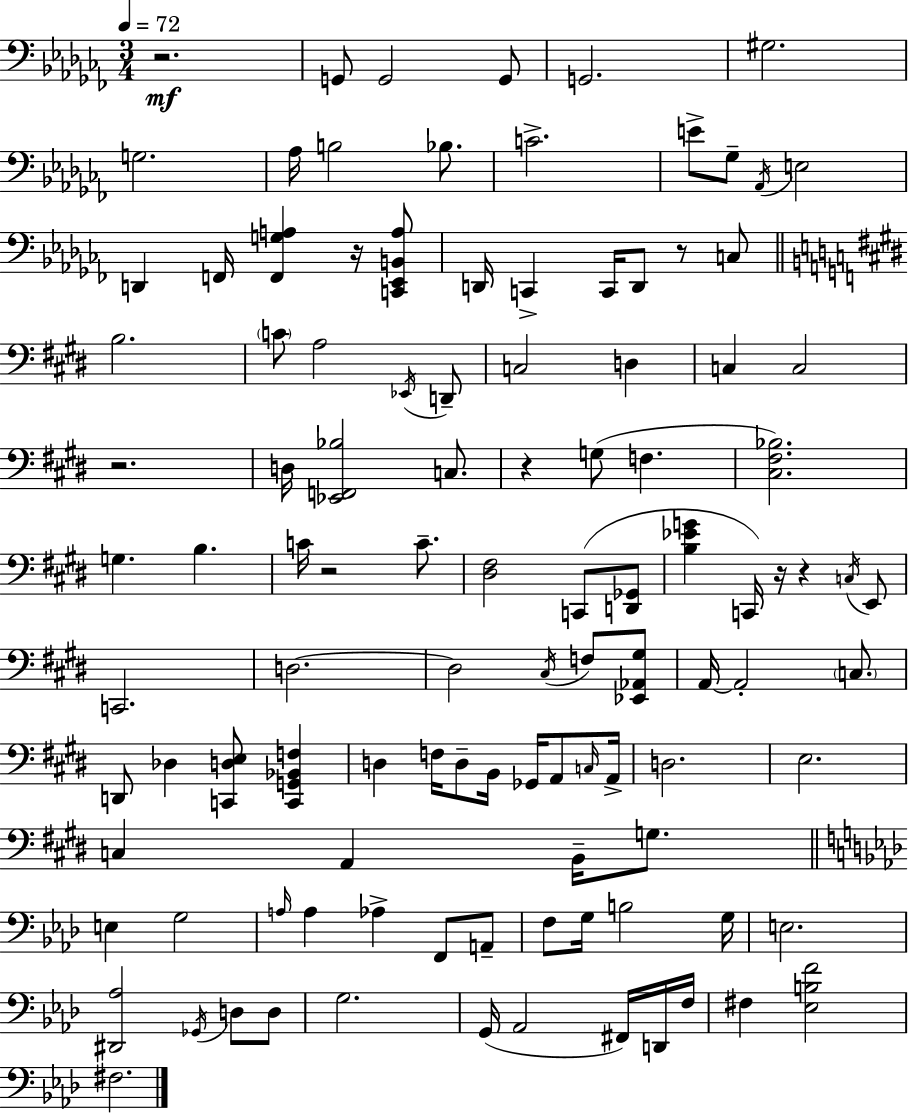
X:1
T:
M:3/4
L:1/8
Q:1/4=72
K:Abm clef=bass
!mf!z6 | =G,, =G,,4 =G,, | =G,,6 | ^G,6 |
=G,6 | A,/2 =B,4 _B,3/2 | !accent!=C6 | !accent!=E !tenuto!G, {/A,,/2} =E,4 |
=D,,2 =F,,/2 [=F,,=G,=A,]2 z/2 [=C,,E,,=B,,=A,] | =D,,/2 !accent!=C,,2 =C,,/2 =D,, z =C, ||
K:E clef=bass
B,6 | =C A,4 {/_E,,/2} !tenuto!=D,, | =C,4 =D,2 | =C,2 =C,4 |
z6 | =D,/2 [_E,,=F,,_B,]4 =C,3/2 | z2 (=G, =F,3 | [C,F,_B,]6) |
=G,3 B,3 | =C/2 z4 !tenuto!=C3/2 | [D,F,]4 (=C,, [=D,,_G,,] | [B,_E=G]2 =C,,/2) z/2 z2 {/=C,/2} =E,, |
=C,,6 | =D,6- | =D,4 {/C,/2} =F, [_E,,_A,,G,] | A,,/2- .A,,4 =C,3/2 |
=D,, _D,2 [=C,,=D,E,] [=C,,=G,,_B,,=F,]2 | =D,2 =F,/2 !tenuto!=D, B,,/2 _G,,/2 A,, {=C,/2} !accent!A,,/2 | =D,6 | E,6 |
=C,2 A,,2 !tenuto!B,,/2 =G,3/2 ||
K:Ab clef=bass
=E,2 G,4 | {=A,/2} =A,2 !accent!_A,2 F,, !tenuto!=A,, | F, G,/2 =B,4 G,/2 | =E,6 |
[^D,,A,]4 {/_G,,/2} =D, =D, | G,6 | (G,,/2 A,,4 ^F,,/2) =D,,/2 =F,/2 | ^F,2 [E,=B,=F]4 |
^F,6 |]